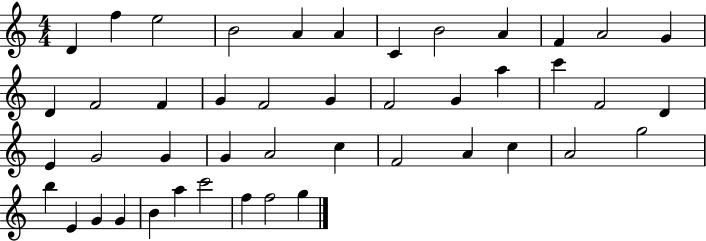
D4/q F5/q E5/h B4/h A4/q A4/q C4/q B4/h A4/q F4/q A4/h G4/q D4/q F4/h F4/q G4/q F4/h G4/q F4/h G4/q A5/q C6/q F4/h D4/q E4/q G4/h G4/q G4/q A4/h C5/q F4/h A4/q C5/q A4/h G5/h B5/q E4/q G4/q G4/q B4/q A5/q C6/h F5/q F5/h G5/q